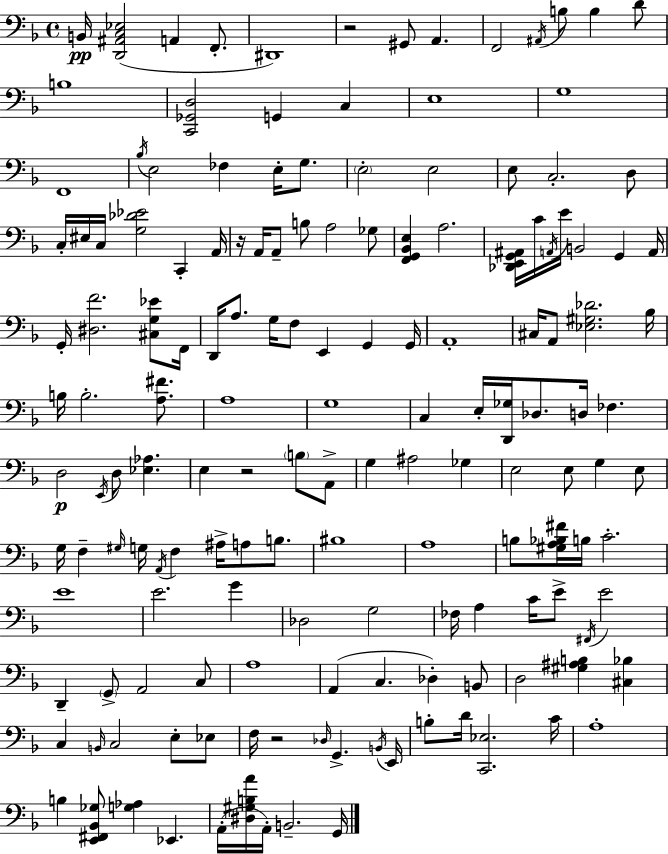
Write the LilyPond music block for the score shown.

{
  \clef bass
  \time 4/4
  \defaultTimeSignature
  \key f \major
  b,16\pp <d, ais, c ees>2( a,4 f,8.-. | dis,1) | r2 gis,8 a,4. | f,2 \acciaccatura { ais,16 } b8 b4 d'8 | \break b1 | <c, ges, d>2 g,4 c4 | e1 | g1 | \break f,1 | \acciaccatura { bes16 } e2 fes4 e16-. g8. | \parenthesize e2-. e2 | e8 c2.-. d8 | \break c16-. eis16 c16 <g des' ees'>2 c,4-. a,16 | r16 a,16 a,8-- b8 a2 ges8 | <f, g, bes, e>4 a2. | <des, e, g, ais,>16 c'16 \acciaccatura { a,16 } e'16 b,2 g,4 a,16 | \break g,16-. <dis f'>2. <cis g ees'>8 f,16 | d,16 a8. g16 f8 e,4 g,4 g,16 | a,1-. | cis16 a,8 <ees gis des'>2. bes16 | \break b16 b2.-. <a fis'>8. | a1 | g1 | c4 e16-. <d, ges>16 des8. d16 fes4. | \break d2\p \acciaccatura { e,16 } d8 <ees aes>4. | e4 r2 \parenthesize b8 a,8-> | g4 ais2 ges4 | e2 e8 g4 e8 | \break g16 f4-- \grace { gis16 } g16 \acciaccatura { a,16 } f4 ais16-> a8 b8. | bis1 | a1 | b8 <gis a bes fis'>16 b16 c'2.-. | \break e'1 | e'2. g'4 | des2 g2 | fes16 a4 c'16 e'8-> \acciaccatura { fis,16 } e'2 | \break d,4-- \parenthesize g,8-> a,2 c8 | a1 | a,4( c4. des4-.) b,8 | d2 <gis ais b>4 <cis bes>4 | \break c4 \grace { b,16 } c2 e8-. ees8 | f16 r2 \grace { des16 } g,4.-> \acciaccatura { b,16 } e,16 | b8-. d'16 <c, ees>2. c'16 | a1-. | \break b4 <e, fis, bes, ges>8 <g aes>4 ees,4. | a,16-.( <dis gis b a'>16 a,16-.) b,2.-- g,16 | \bar "|."
}